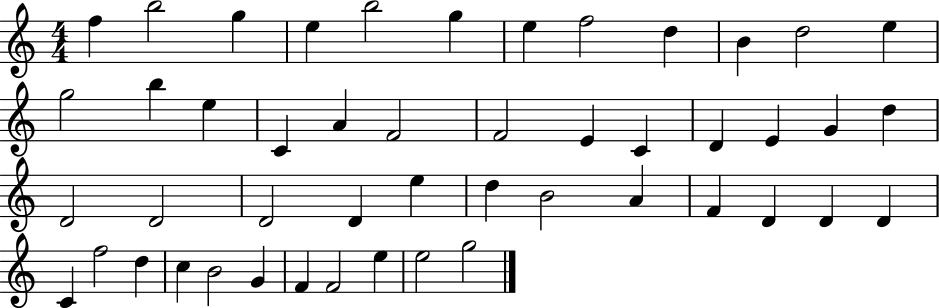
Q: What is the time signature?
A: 4/4